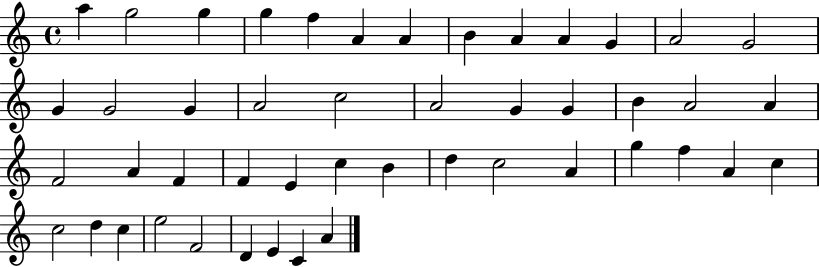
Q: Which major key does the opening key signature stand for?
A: C major